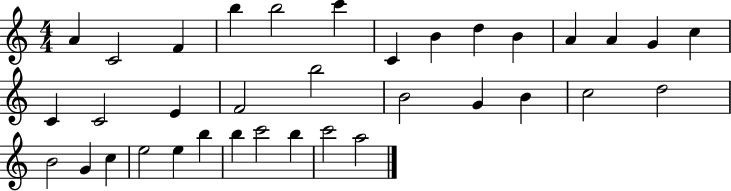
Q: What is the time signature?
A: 4/4